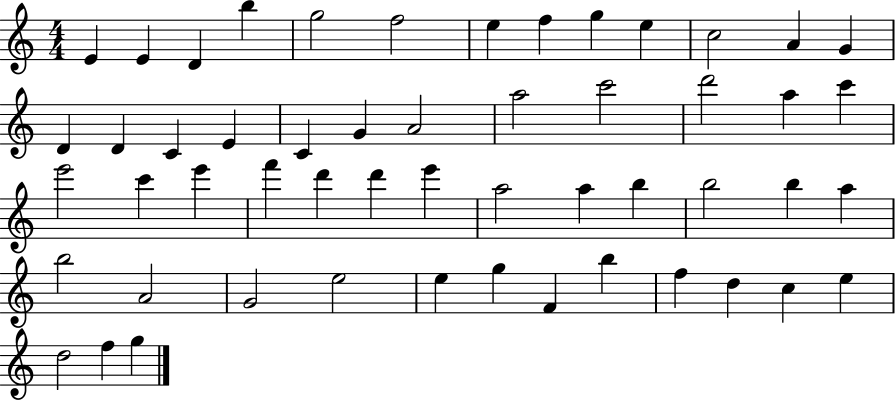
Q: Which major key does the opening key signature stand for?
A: C major